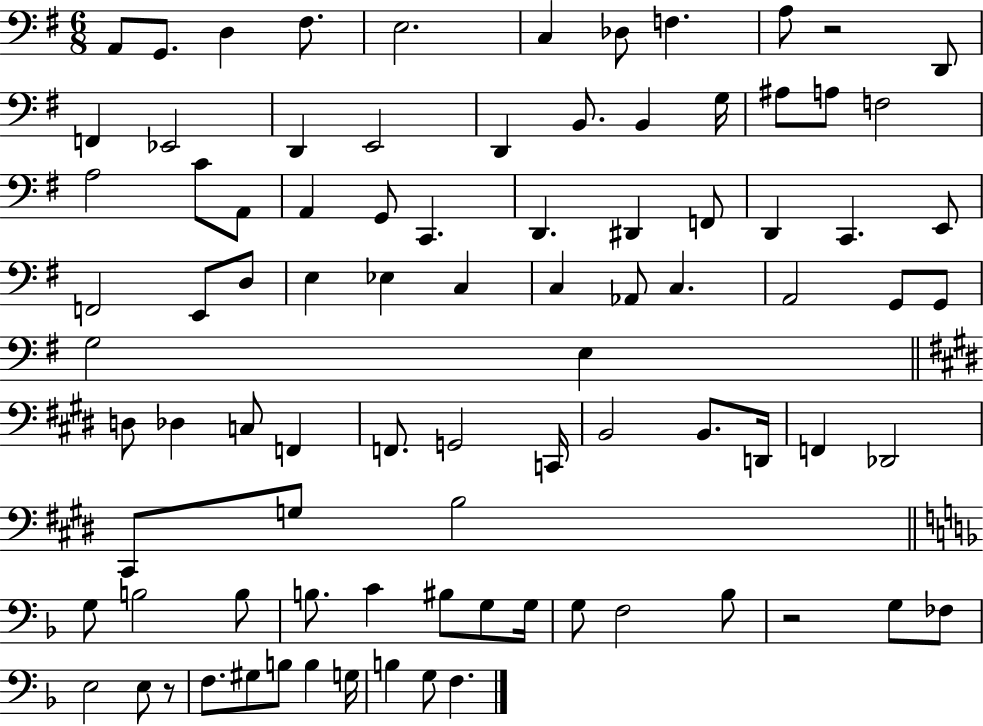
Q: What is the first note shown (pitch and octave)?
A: A2